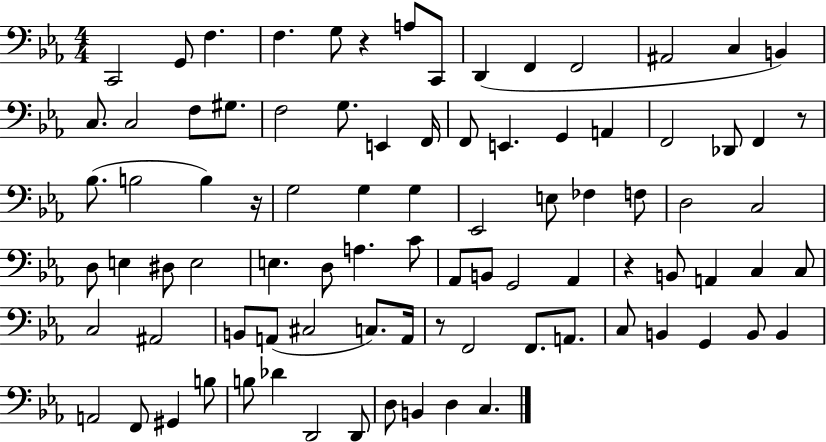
C2/h G2/e F3/q. F3/q. G3/e R/q A3/e C2/e D2/q F2/q F2/h A#2/h C3/q B2/q C3/e. C3/h F3/e G#3/e. F3/h G3/e. E2/q F2/s F2/e E2/q. G2/q A2/q F2/h Db2/e F2/q R/e Bb3/e. B3/h B3/q R/s G3/h G3/q G3/q Eb2/h E3/e Fb3/q F3/e D3/h C3/h D3/e E3/q D#3/e E3/h E3/q. D3/e A3/q. C4/e Ab2/e B2/e G2/h Ab2/q R/q B2/e A2/q C3/q C3/e C3/h A#2/h B2/e A2/e C#3/h C3/e. A2/s R/e F2/h F2/e. A2/e. C3/e B2/q G2/q B2/e B2/q A2/h F2/e G#2/q B3/e B3/e Db4/q D2/h D2/e D3/e B2/q D3/q C3/q.